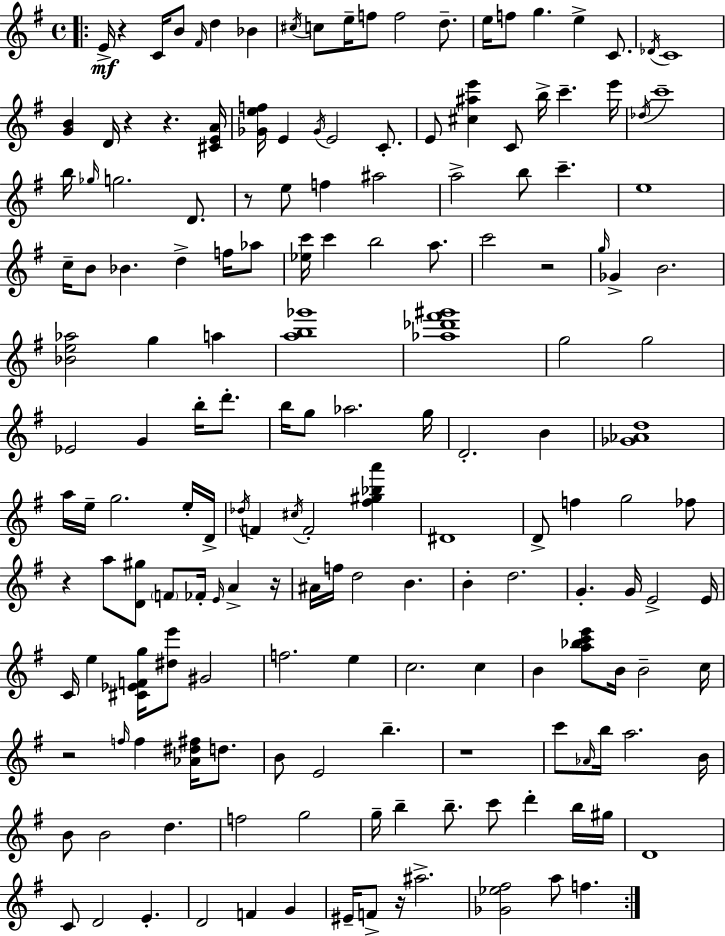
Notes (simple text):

E4/s R/q C4/s B4/e {F#4/s} D5/q Bb4/q {C#5/s} C5/e E5/s F5/e F5/h D5/e. E5/s F5/e G5/q. E5/q C4/e. {Db4/s} C4/w [G4,B4]/q D4/s R/q R/q. [C#4,E4,A4]/s [Gb4,E5,F5]/s E4/q {Gb4/s} E4/h C4/e. E4/e [C#5,A#5,E6]/q C4/e B5/s C6/q. E6/s {Db5/s} C6/w B5/s {Gb5/s} G5/h. D4/e. R/e E5/e F5/q A#5/h A5/h B5/e C6/q. E5/w C5/s B4/e Bb4/q. D5/q F5/s Ab5/e [Eb5,C6]/s C6/q B5/h A5/e. C6/h R/h {G5/s} Gb4/q B4/h. [Bb4,E5,Ab5]/h G5/q A5/q [A5,B5,Gb6]/w [Ab5,Db6,F#6,G#6]/w G5/h G5/h Eb4/h G4/q B5/s D6/e. B5/s G5/e Ab5/h. G5/s D4/h. B4/q [Gb4,Ab4,D5]/w A5/s E5/s G5/h. E5/s D4/s {Db5/s} F4/q {C#5/s} F4/h [F#5,G#5,Bb5,A6]/q D#4/w D4/e F5/q G5/h Fb5/e R/q A5/e [D4,G#5]/e F4/e Fb4/s {E4/s} A4/q R/s A#4/s F5/s D5/h B4/q. B4/q D5/h. G4/q. G4/s E4/h E4/s C4/s E5/q [C#4,Eb4,F4,G5]/s [D#5,E6]/e G#4/h F5/h. E5/q C5/h. C5/q B4/q [A5,Bb5,C6,E6]/e B4/s B4/h C5/s R/h {F5/s} F5/q [Ab4,D#5,F#5]/s D5/e. B4/e E4/h B5/q. R/w C6/e {Ab4/s} B5/s A5/h. B4/s B4/e B4/h D5/q. F5/h G5/h G5/s B5/q B5/e. C6/e D6/q B5/s G#5/s D4/w C4/e D4/h E4/q. D4/h F4/q G4/q E#4/s F4/e R/s A#5/h. [Gb4,Eb5,F#5]/h A5/e F5/q.